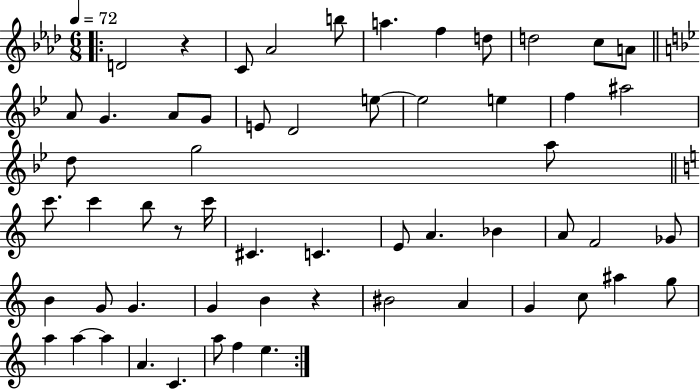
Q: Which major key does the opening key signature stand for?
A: Ab major